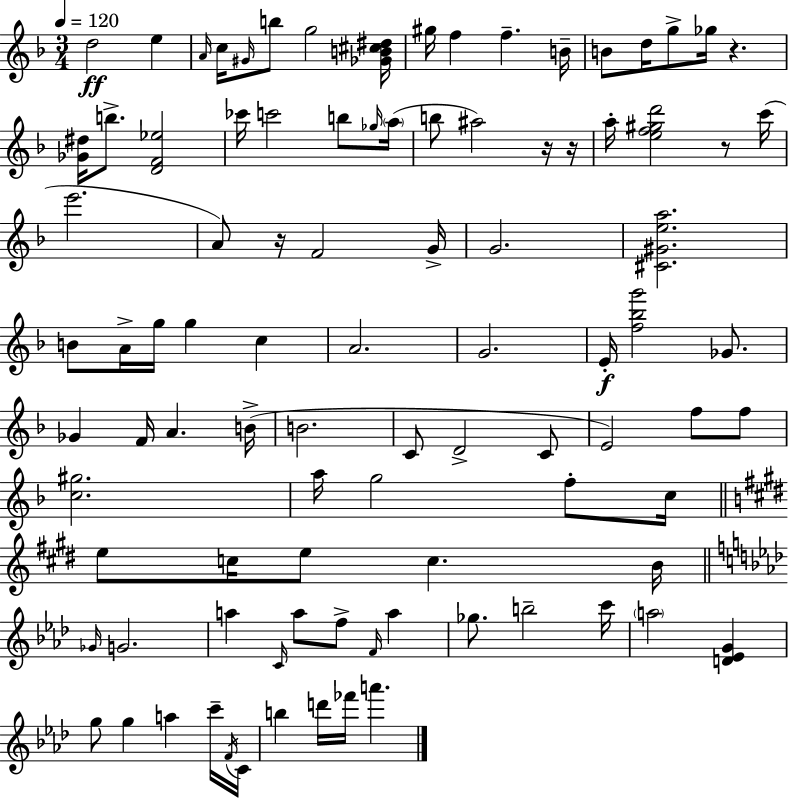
D5/h E5/q {A4/s} C5/s {G#4/s} B5/e G5/h [Gb4,B4,C#5,D#5]/s G#5/s F5/q F5/q. B4/s B4/e D5/s G5/e Gb5/s R/q. [Gb4,D#5]/s B5/e. [D4,F4,Eb5]/h Cb6/s C6/h B5/e {Gb5/s} A5/s B5/e A#5/h R/s R/s A5/s [E5,F5,G#5,D6]/h R/e C6/s E6/h. A4/e R/s F4/h G4/s G4/h. [C#4,G#4,E5,A5]/h. B4/e A4/s G5/s G5/q C5/q A4/h. G4/h. E4/s [F5,Bb5,G6]/h Gb4/e. Gb4/q F4/s A4/q. B4/s B4/h. C4/e D4/h C4/e E4/h F5/e F5/e [C5,G#5]/h. A5/s G5/h F5/e C5/s E5/e C5/s E5/e C5/q. B4/s {Gb4/s} G4/h. A5/q {C4/s} A5/e F5/e {F4/s} A5/q Gb5/e. B5/h C6/s A5/h [D4,Eb4,G4]/q G5/e G5/q A5/q C6/s {F4/s} C4/s B5/q D6/s Fb6/s A6/q.